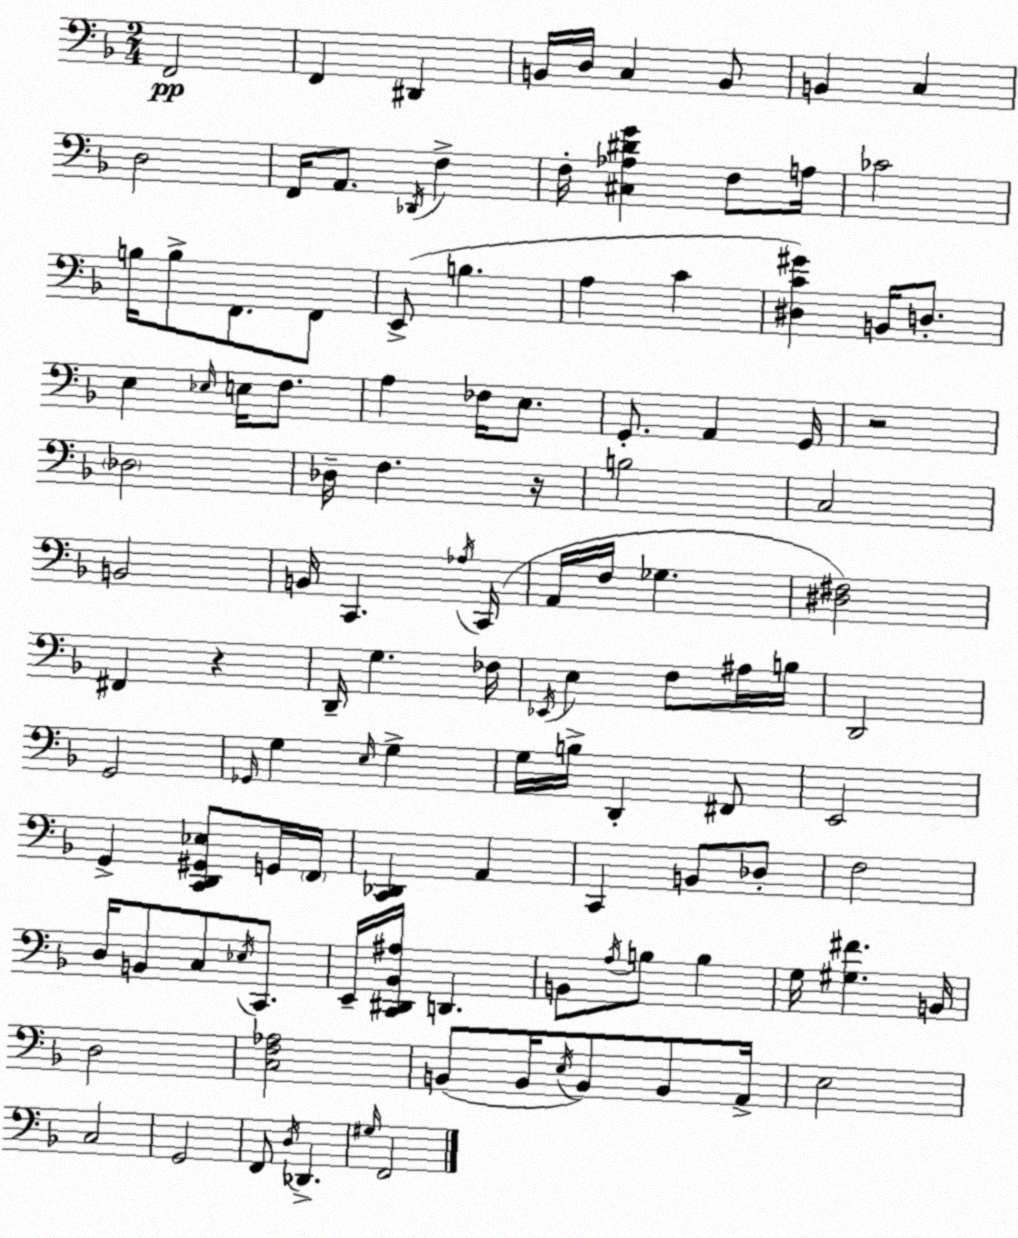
X:1
T:
M:2/4
L:1/8
K:F clef=bass
!pp!F,,4 | F,,2 ^D,,2 | =B,,/2 D,/2 C,2 =B,, | =B,,2 C,2 |
D,4 | F,,/2 A,,3/2 {/_D,,/2} !accent!F,2 | .F,/2 [^C,_A,^DG]2 F, =A,/2 | _C4 |
=B,/2 !accent!=B, F,,3/2 F,, | (!accent!E,, =B,3 | A,2 C2 | [^D,C^G]2) =B,,/2 .=D,3/2 |
E,2 {_E,/2} =E,/2 F,3/2 | A,2 _F,/2 E,3/2 | .G,,3/2 A,,2 G,,/2 | z4 |
_D,4 | !tenuto!_D,/2 F,3 z/2 | =B,4 | C,4 |
=B,,4 | =B,,/2 C,,3 {/_A,/2} (C,,/2 | A,,/2 F,/2 _G,3 | [^D,^F,]4) |
^F,,2 z2 | !tenuto!D,,/2 G,3 _F,/2 | {/_E,,/2} =E,2 F, ^A,/2 =B,/2 | D,,4 |
G,,4 | {_G,,/2} =G,2 {E,/2} !accent!=G,2 | G,/2 !accent!=B,/2 .D,,2 ^F,, | E,,4 |
!accent!G,,2 [C,,D,,^G,,_E,] =G,,/2 F,,/2 | [C,,_D,,]2 A,,2 | C,,2 =B,, ._D, | F,4 |
D,/2 =B,, C, {/_E,/2} C,,3/2 | !tenuto!E,,/2 [C,,^D,,B,,^A,]/2 =D,,3 | =B,, {/A,/2} =B, =B,2 | G,/2 [^G,^F]3 =B,,/2 |
D,4 | [C,F,_A,]4 | (=B,, =B,,/2 {/E,/2} =B,,) =B,, !accent!A,,/2 | E,4 |
C,4 | G,,4 | F,, {/D,/2} !accent!_D,,3 | {^G,/2} F,,4 |]